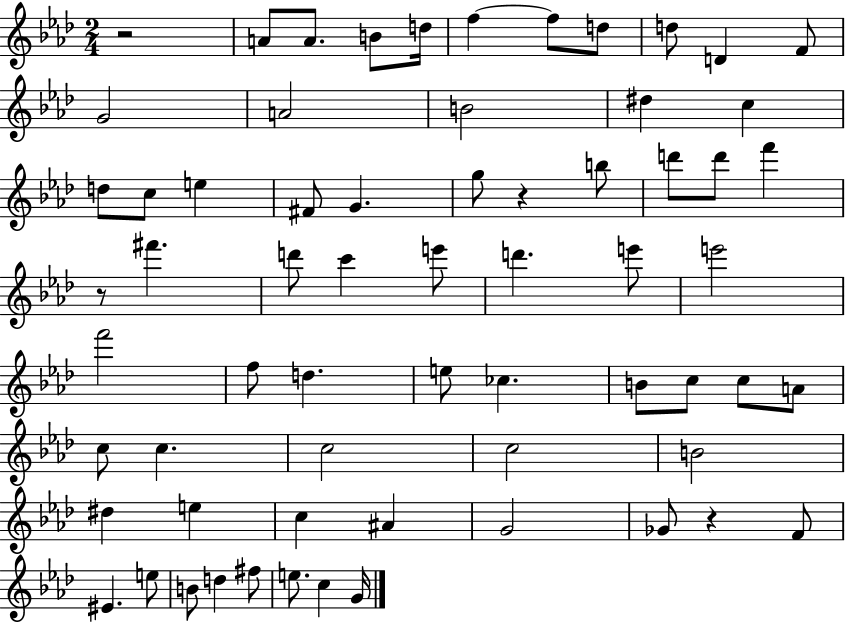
{
  \clef treble
  \numericTimeSignature
  \time 2/4
  \key aes \major
  r2 | a'8 a'8. b'8 d''16 | f''4~ f''8 d''8 | d''8 d'4 f'8 | \break g'2 | a'2 | b'2 | dis''4 c''4 | \break d''8 c''8 e''4 | fis'8 g'4. | g''8 r4 b''8 | d'''8 d'''8 f'''4 | \break r8 fis'''4. | d'''8 c'''4 e'''8 | d'''4. e'''8 | e'''2 | \break f'''2 | f''8 d''4. | e''8 ces''4. | b'8 c''8 c''8 a'8 | \break c''8 c''4. | c''2 | c''2 | b'2 | \break dis''4 e''4 | c''4 ais'4 | g'2 | ges'8 r4 f'8 | \break eis'4. e''8 | b'8 d''4 fis''8 | e''8. c''4 g'16 | \bar "|."
}